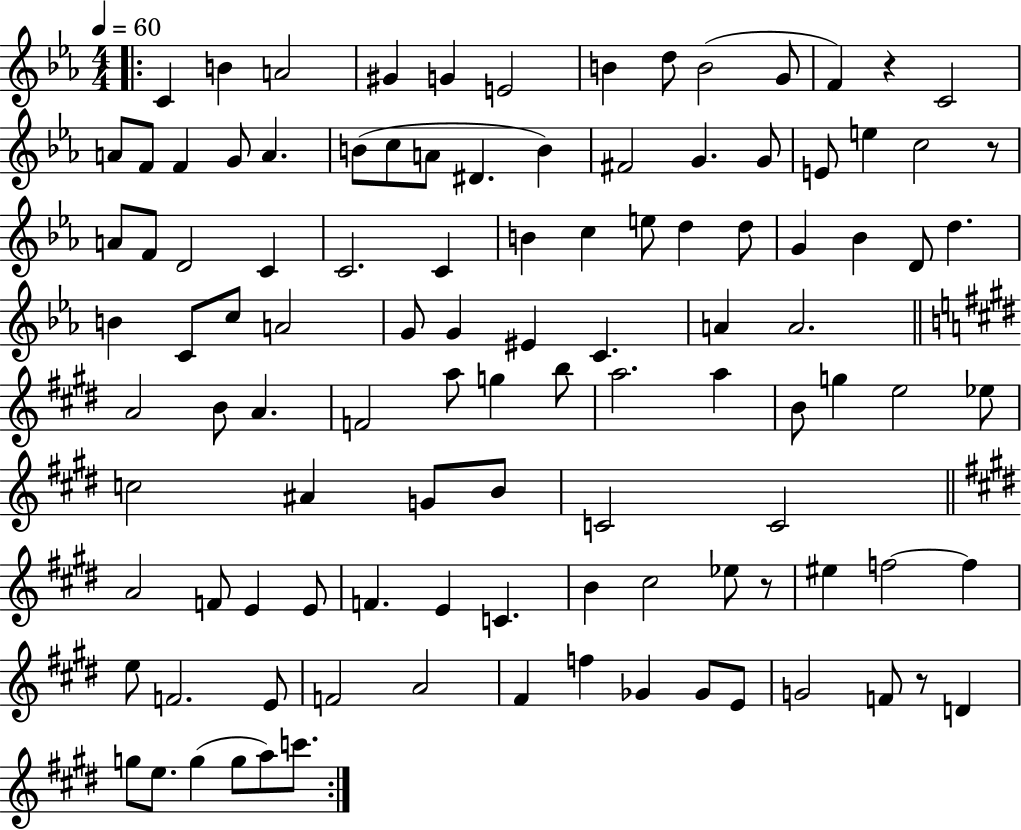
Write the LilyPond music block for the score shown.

{
  \clef treble
  \numericTimeSignature
  \time 4/4
  \key ees \major
  \tempo 4 = 60
  \repeat volta 2 { \bar ".|:" c'4 b'4 a'2 | gis'4 g'4 e'2 | b'4 d''8 b'2( g'8 | f'4) r4 c'2 | \break a'8 f'8 f'4 g'8 a'4. | b'8( c''8 a'8 dis'4. b'4) | fis'2 g'4. g'8 | e'8 e''4 c''2 r8 | \break a'8 f'8 d'2 c'4 | c'2. c'4 | b'4 c''4 e''8 d''4 d''8 | g'4 bes'4 d'8 d''4. | \break b'4 c'8 c''8 a'2 | g'8 g'4 eis'4 c'4. | a'4 a'2. | \bar "||" \break \key e \major a'2 b'8 a'4. | f'2 a''8 g''4 b''8 | a''2. a''4 | b'8 g''4 e''2 ees''8 | \break c''2 ais'4 g'8 b'8 | c'2 c'2 | \bar "||" \break \key e \major a'2 f'8 e'4 e'8 | f'4. e'4 c'4. | b'4 cis''2 ees''8 r8 | eis''4 f''2~ f''4 | \break e''8 f'2. e'8 | f'2 a'2 | fis'4 f''4 ges'4 ges'8 e'8 | g'2 f'8 r8 d'4 | \break g''8 e''8. g''4( g''8 a''8) c'''8. | }
}